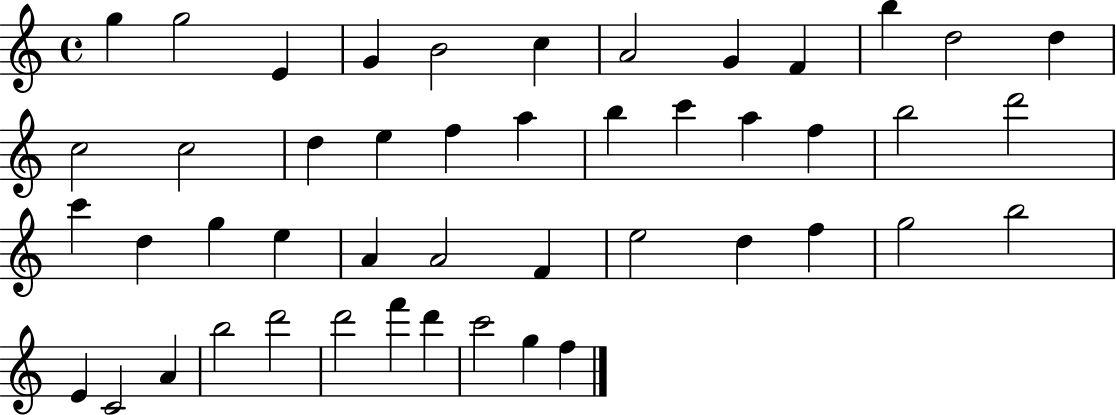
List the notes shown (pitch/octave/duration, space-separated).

G5/q G5/h E4/q G4/q B4/h C5/q A4/h G4/q F4/q B5/q D5/h D5/q C5/h C5/h D5/q E5/q F5/q A5/q B5/q C6/q A5/q F5/q B5/h D6/h C6/q D5/q G5/q E5/q A4/q A4/h F4/q E5/h D5/q F5/q G5/h B5/h E4/q C4/h A4/q B5/h D6/h D6/h F6/q D6/q C6/h G5/q F5/q